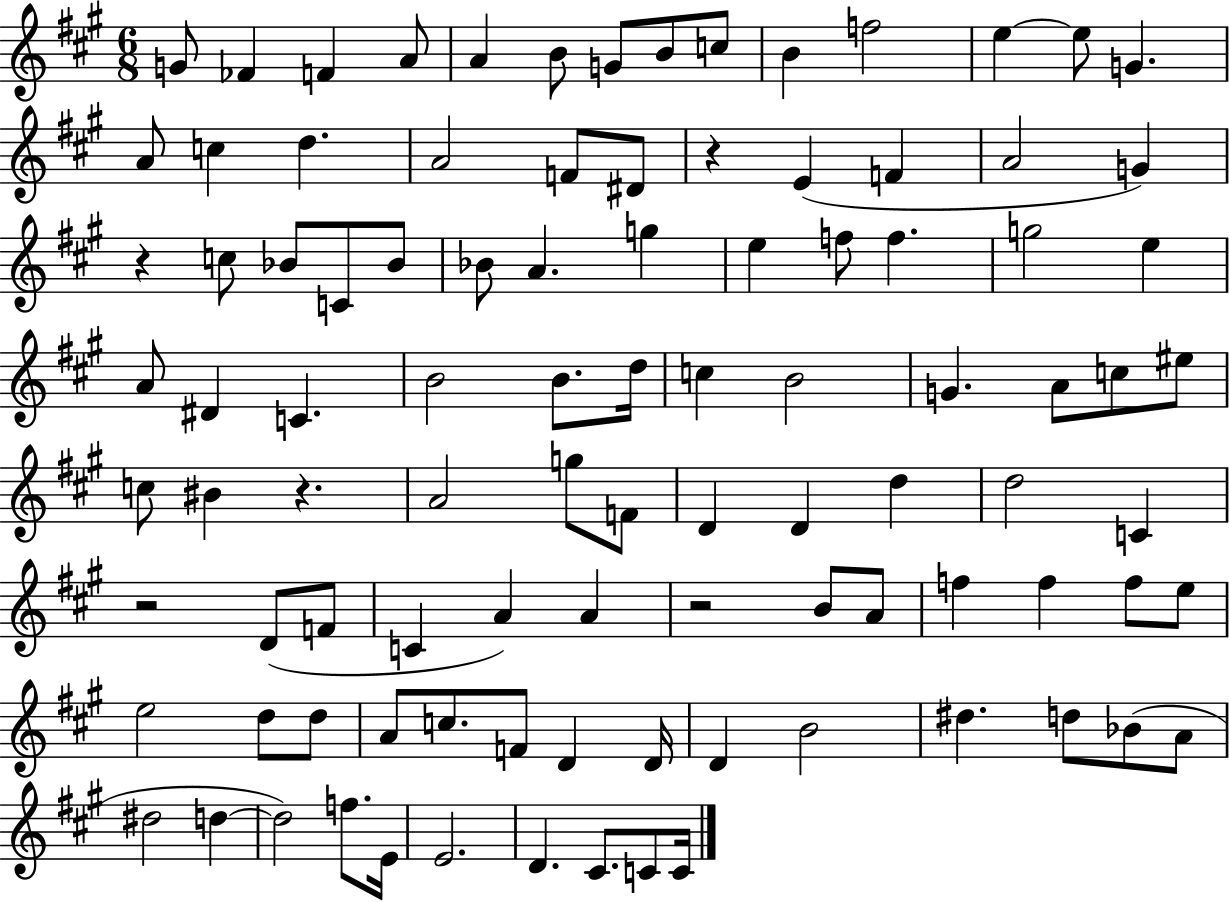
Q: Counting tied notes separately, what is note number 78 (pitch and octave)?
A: D4